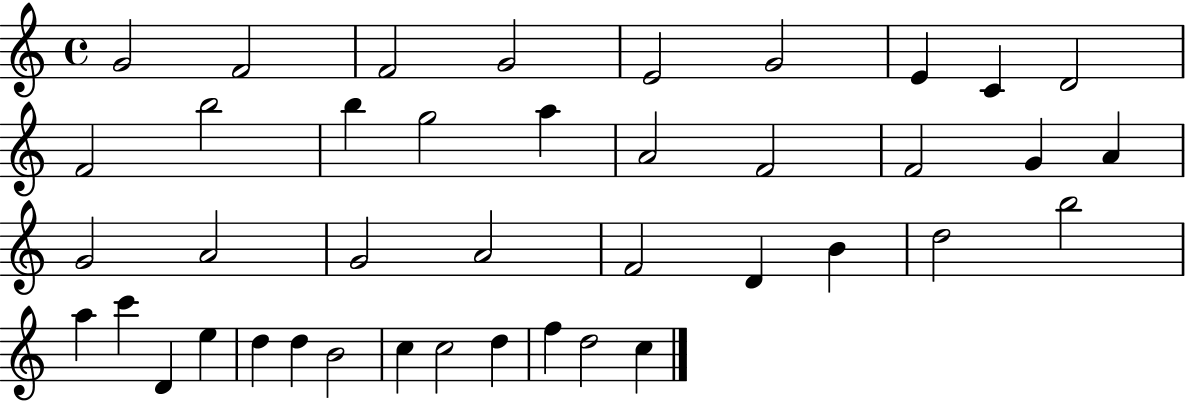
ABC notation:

X:1
T:
M:C
L:1/8
K:C
G4 F4 | F4 G4 | E4 G4 | E2 C2 D4 |
F4 b4 | b2 g4 a2 | A4 F4 | F4 G2 A2 |
G4 A4 | G4 A4 | F4 D2 B2 | d4 b4 |
a2 c'2 D2 e2 | d2 d2 B4 | c2 c4 d2 | f2 d4 c2 |]